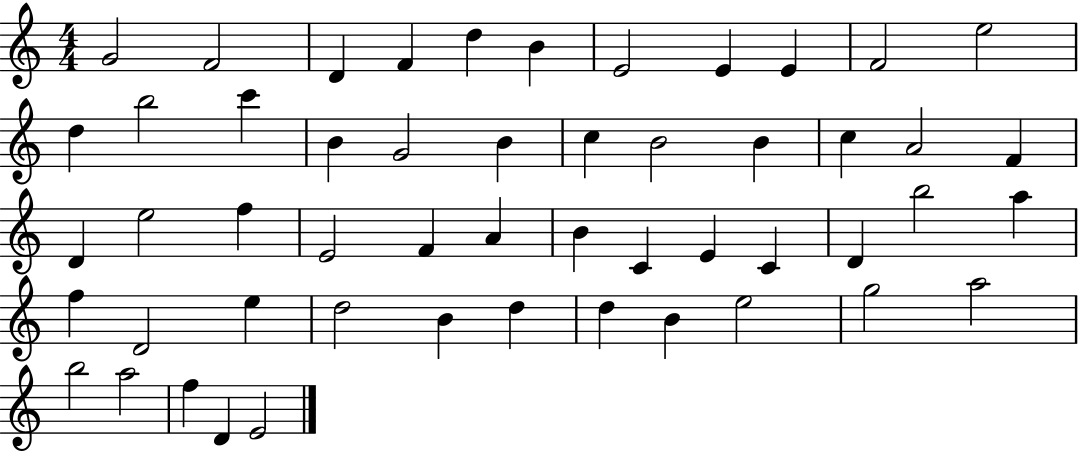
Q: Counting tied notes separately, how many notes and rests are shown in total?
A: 52